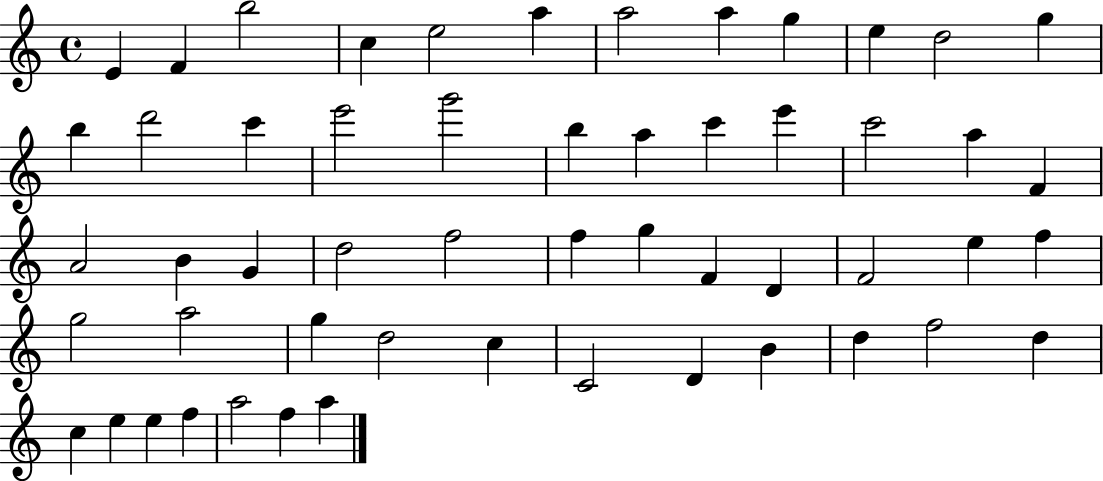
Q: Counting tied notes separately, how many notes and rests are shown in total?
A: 54